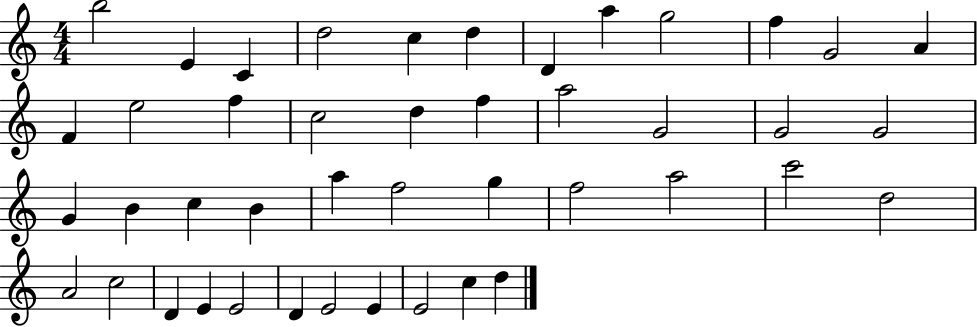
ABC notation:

X:1
T:
M:4/4
L:1/8
K:C
b4 E2 C2 | d4 c2 d2 | D2 a2 g4 | f2 G4 A2 |
F2 e4 f2 | c4 d2 f2 | a4 G4 | G4 G4 |
G2 B2 c2 B2 | a2 f4 g2 | f4 a4 | c'4 d4 |
A4 c4 | D2 E2 E4 | D2 E4 E2 | E4 c2 d2 |]